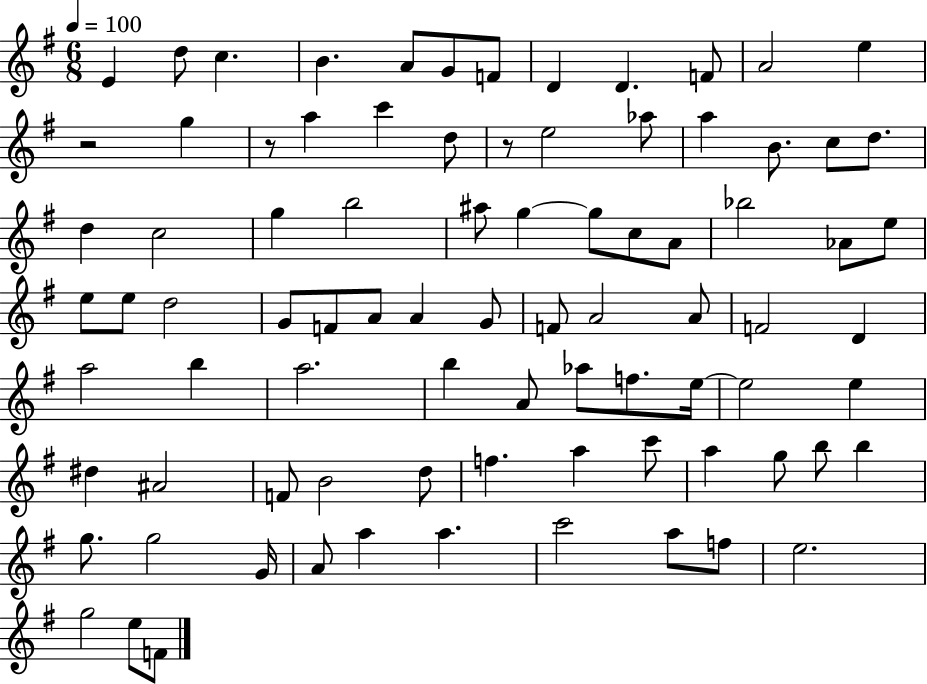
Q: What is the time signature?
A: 6/8